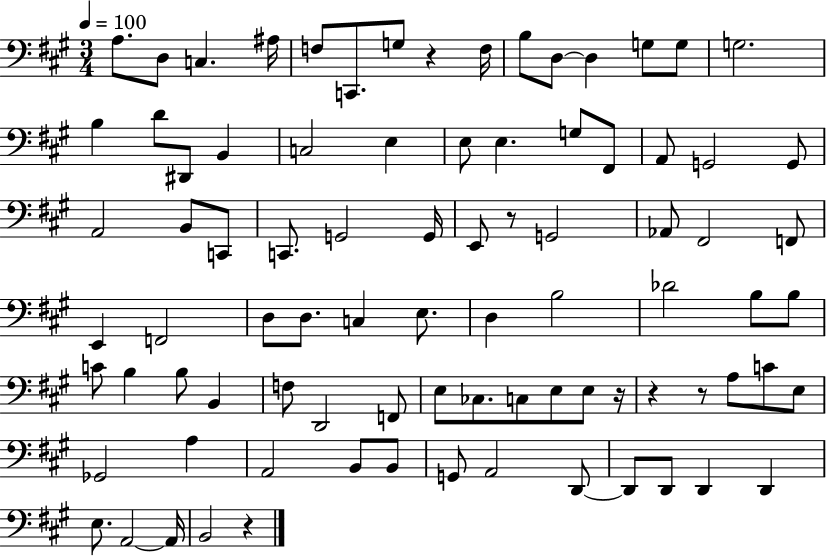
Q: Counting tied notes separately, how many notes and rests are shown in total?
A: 86